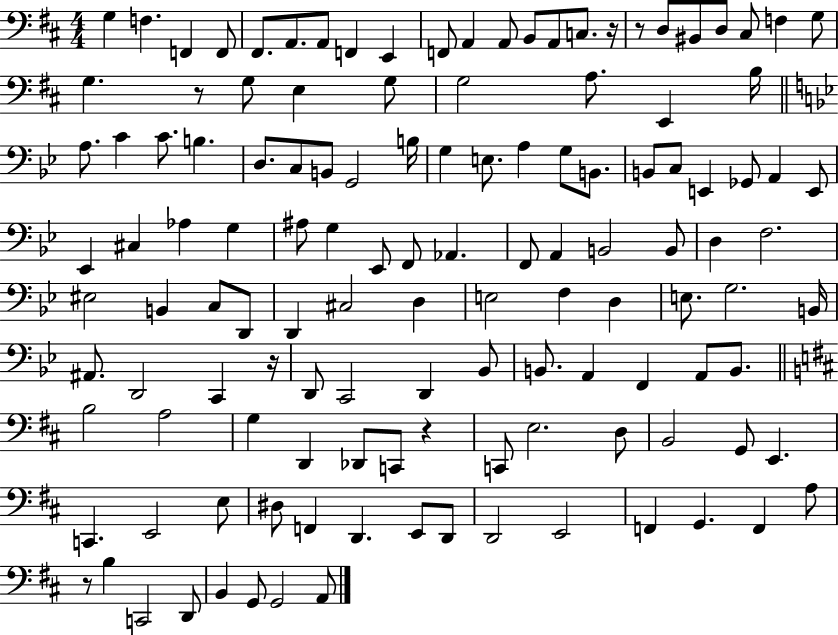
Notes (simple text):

G3/q F3/q. F2/q F2/e F#2/e. A2/e. A2/e F2/q E2/q F2/e A2/q A2/e B2/e A2/e C3/e. R/s R/e D3/e B#2/e D3/e C#3/e F3/q G3/e G3/q. R/e G3/e E3/q G3/e G3/h A3/e. E2/q B3/s A3/e. C4/q C4/e. B3/q. D3/e. C3/e B2/e G2/h B3/s G3/q E3/e. A3/q G3/e B2/e. B2/e C3/e E2/q Gb2/e A2/q E2/e Eb2/q C#3/q Ab3/q G3/q A#3/e G3/q Eb2/e F2/e Ab2/q. F2/e A2/q B2/h B2/e D3/q F3/h. E#3/h B2/q C3/e D2/e D2/q C#3/h D3/q E3/h F3/q D3/q E3/e. G3/h. B2/s A#2/e. D2/h C2/q R/s D2/e C2/h D2/q Bb2/e B2/e. A2/q F2/q A2/e B2/e. B3/h A3/h G3/q D2/q Db2/e C2/e R/q C2/e E3/h. D3/e B2/h G2/e E2/q. C2/q. E2/h E3/e D#3/e F2/q D2/q. E2/e D2/e D2/h E2/h F2/q G2/q. F2/q A3/e R/e B3/q C2/h D2/e B2/q G2/e G2/h A2/e